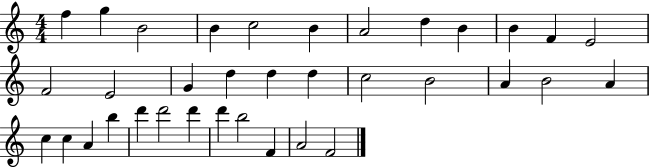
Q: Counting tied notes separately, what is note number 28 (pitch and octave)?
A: D6